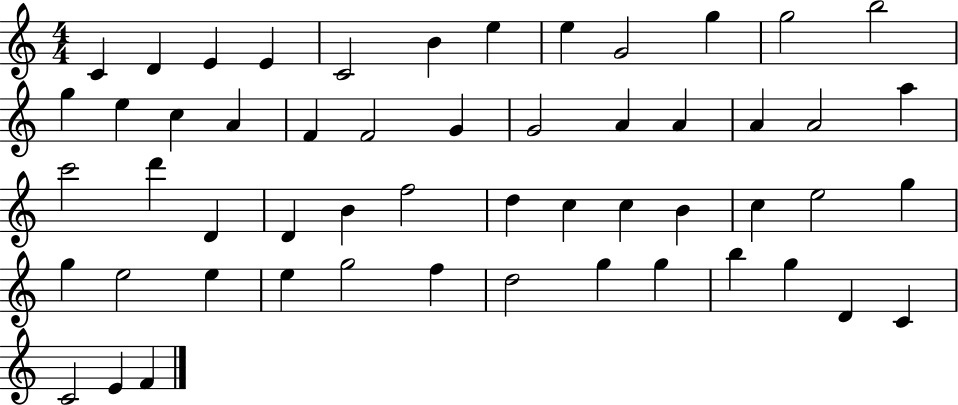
C4/q D4/q E4/q E4/q C4/h B4/q E5/q E5/q G4/h G5/q G5/h B5/h G5/q E5/q C5/q A4/q F4/q F4/h G4/q G4/h A4/q A4/q A4/q A4/h A5/q C6/h D6/q D4/q D4/q B4/q F5/h D5/q C5/q C5/q B4/q C5/q E5/h G5/q G5/q E5/h E5/q E5/q G5/h F5/q D5/h G5/q G5/q B5/q G5/q D4/q C4/q C4/h E4/q F4/q